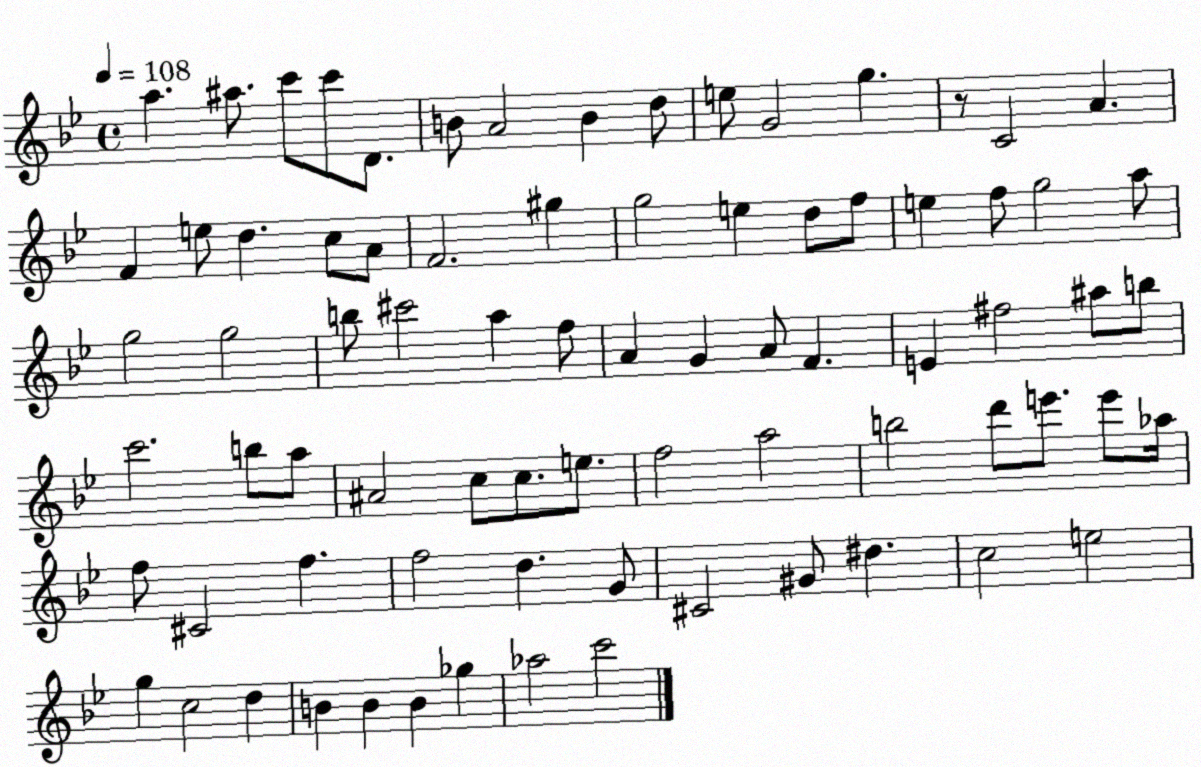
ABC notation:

X:1
T:
M:C
L:1/8
Q:1/4=108
K:Bb
a3 ^a3/2 c' c' D3/2 | =B A4 =B2 d | =e G4 g3 | z C4 A3 |
F2 =e d3 c A | F6 ^g2 | g4 =e2 d f | =e2 f g4 a |
g4 g4 | =b ^c'4 a2 f | A2 G2 A F3 | =E2 ^f4 ^a =b |
c'6 =b a | ^A4 c c3/2 =e3/2 | f4 a4 | =b4 d' =e'3/2 =e' _a/2 |
f ^C4 f3 | f4 d3 G | ^C4 ^G ^d3 | c4 =e4 |
g2 c4 d2 | =B2 =B2 =B2 _g2 | _a4 c'4 |]